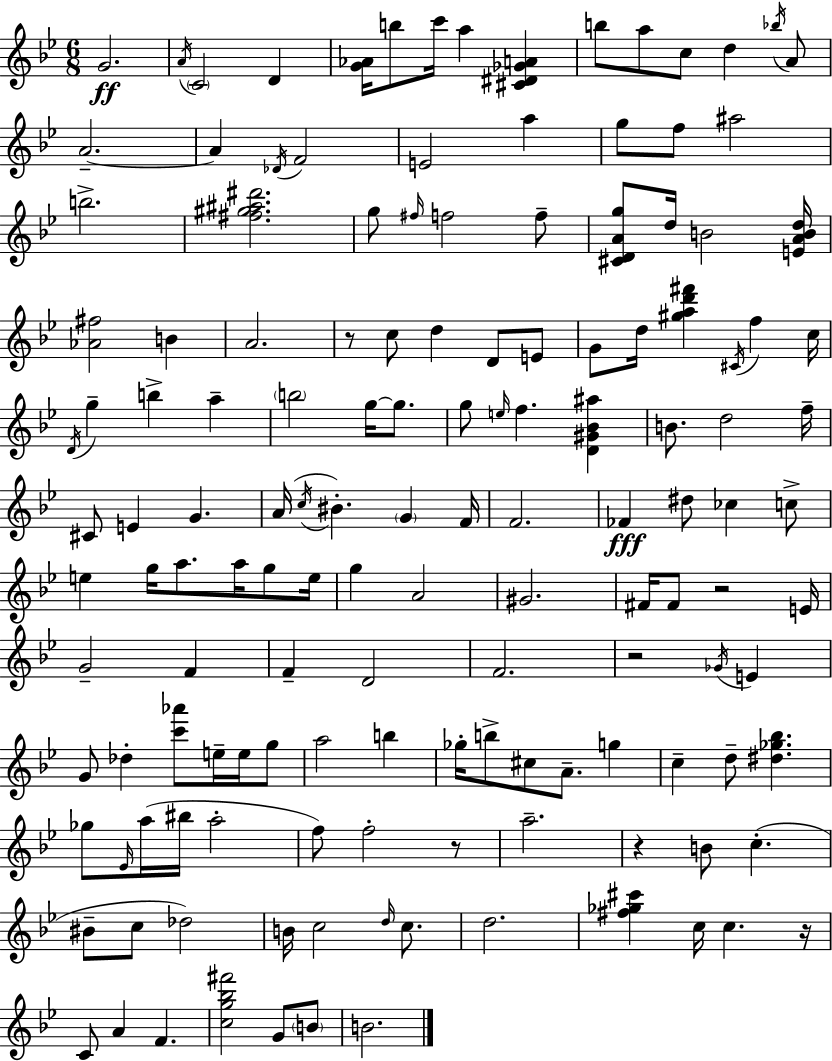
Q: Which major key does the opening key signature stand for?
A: Bb major